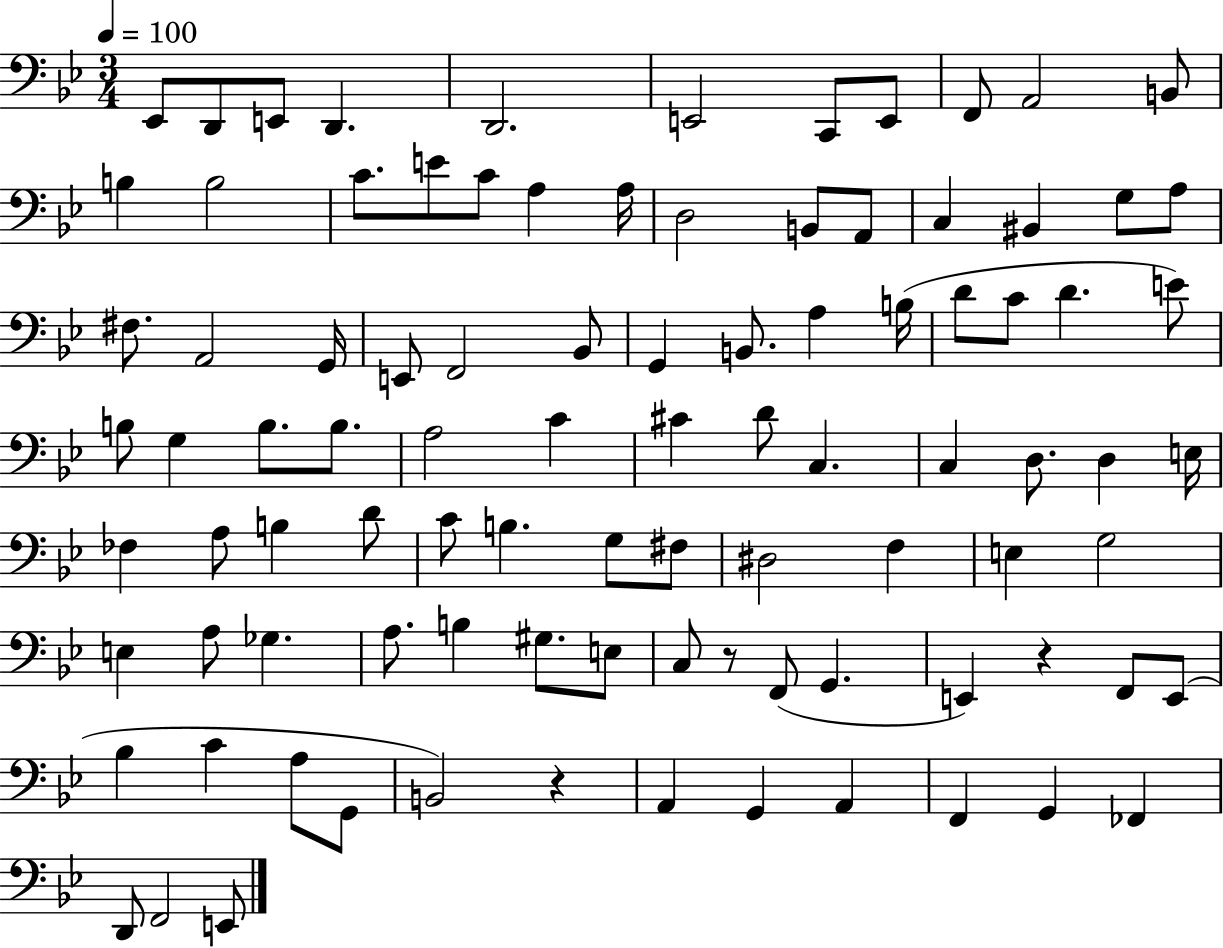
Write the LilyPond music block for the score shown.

{
  \clef bass
  \numericTimeSignature
  \time 3/4
  \key bes \major
  \tempo 4 = 100
  ees,8 d,8 e,8 d,4. | d,2. | e,2 c,8 e,8 | f,8 a,2 b,8 | \break b4 b2 | c'8. e'8 c'8 a4 a16 | d2 b,8 a,8 | c4 bis,4 g8 a8 | \break fis8. a,2 g,16 | e,8 f,2 bes,8 | g,4 b,8. a4 b16( | d'8 c'8 d'4. e'8) | \break b8 g4 b8. b8. | a2 c'4 | cis'4 d'8 c4. | c4 d8. d4 e16 | \break fes4 a8 b4 d'8 | c'8 b4. g8 fis8 | dis2 f4 | e4 g2 | \break e4 a8 ges4. | a8. b4 gis8. e8 | c8 r8 f,8( g,4. | e,4) r4 f,8 e,8( | \break bes4 c'4 a8 g,8 | b,2) r4 | a,4 g,4 a,4 | f,4 g,4 fes,4 | \break d,8 f,2 e,8 | \bar "|."
}